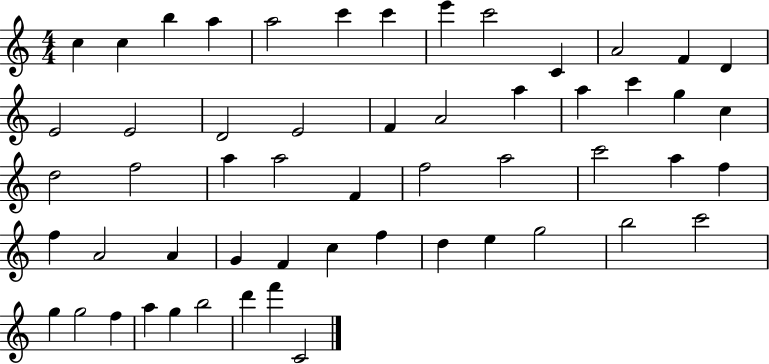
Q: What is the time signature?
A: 4/4